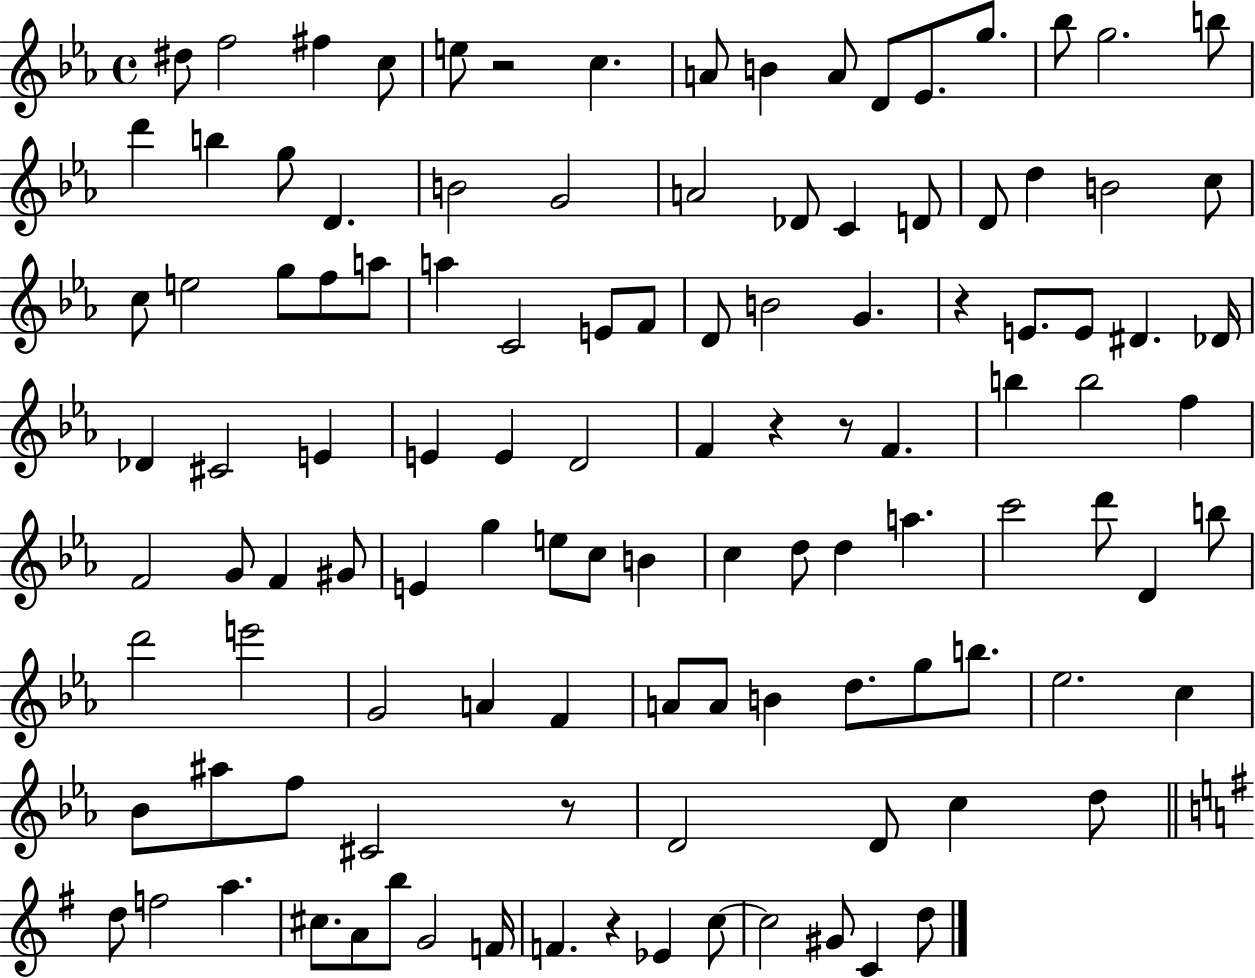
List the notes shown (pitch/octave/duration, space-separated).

D#5/e F5/h F#5/q C5/e E5/e R/h C5/q. A4/e B4/q A4/e D4/e Eb4/e. G5/e. Bb5/e G5/h. B5/e D6/q B5/q G5/e D4/q. B4/h G4/h A4/h Db4/e C4/q D4/e D4/e D5/q B4/h C5/e C5/e E5/h G5/e F5/e A5/e A5/q C4/h E4/e F4/e D4/e B4/h G4/q. R/q E4/e. E4/e D#4/q. Db4/s Db4/q C#4/h E4/q E4/q E4/q D4/h F4/q R/q R/e F4/q. B5/q B5/h F5/q F4/h G4/e F4/q G#4/e E4/q G5/q E5/e C5/e B4/q C5/q D5/e D5/q A5/q. C6/h D6/e D4/q B5/e D6/h E6/h G4/h A4/q F4/q A4/e A4/e B4/q D5/e. G5/e B5/e. Eb5/h. C5/q Bb4/e A#5/e F5/e C#4/h R/e D4/h D4/e C5/q D5/e D5/e F5/h A5/q. C#5/e. A4/e B5/e G4/h F4/s F4/q. R/q Eb4/q C5/e C5/h G#4/e C4/q D5/e